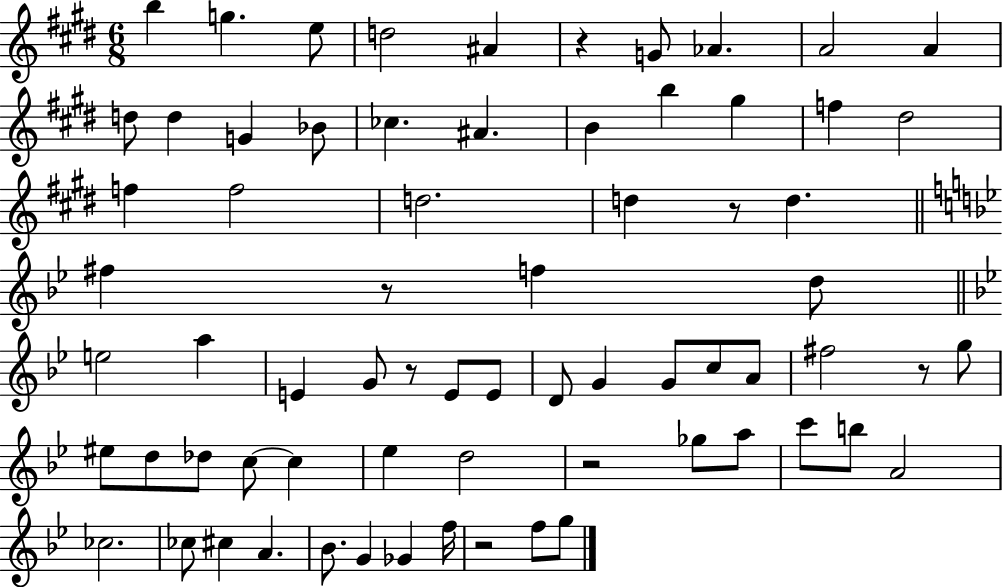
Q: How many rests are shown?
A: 7